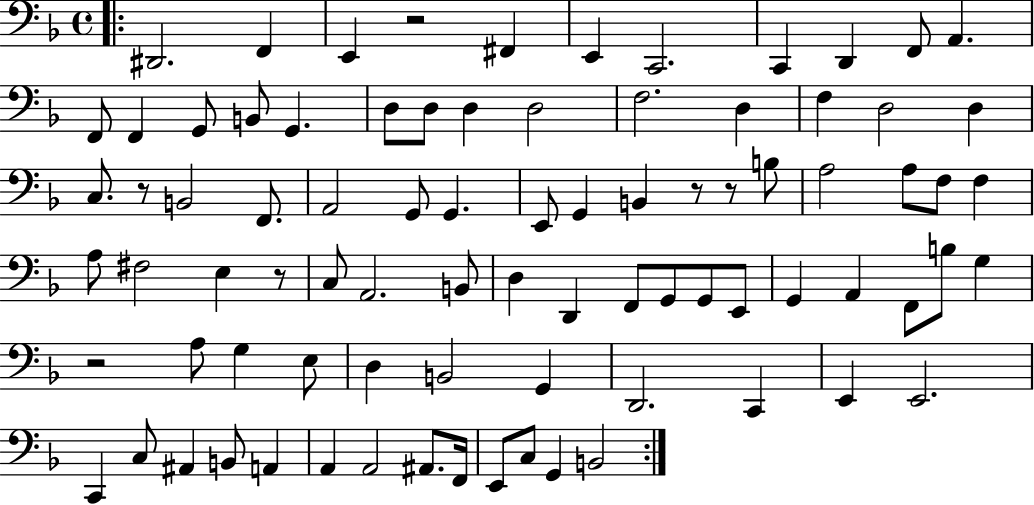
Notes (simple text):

D#2/h. F2/q E2/q R/h F#2/q E2/q C2/h. C2/q D2/q F2/e A2/q. F2/e F2/q G2/e B2/e G2/q. D3/e D3/e D3/q D3/h F3/h. D3/q F3/q D3/h D3/q C3/e. R/e B2/h F2/e. A2/h G2/e G2/q. E2/e G2/q B2/q R/e R/e B3/e A3/h A3/e F3/e F3/q A3/e F#3/h E3/q R/e C3/e A2/h. B2/e D3/q D2/q F2/e G2/e G2/e E2/e G2/q A2/q F2/e B3/e G3/q R/h A3/e G3/q E3/e D3/q B2/h G2/q D2/h. C2/q E2/q E2/h. C2/q C3/e A#2/q B2/e A2/q A2/q A2/h A#2/e. F2/s E2/e C3/e G2/q B2/h